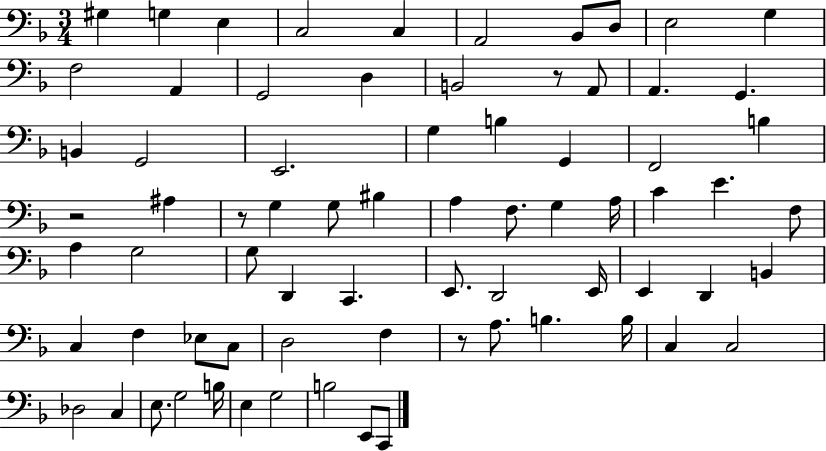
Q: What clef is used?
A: bass